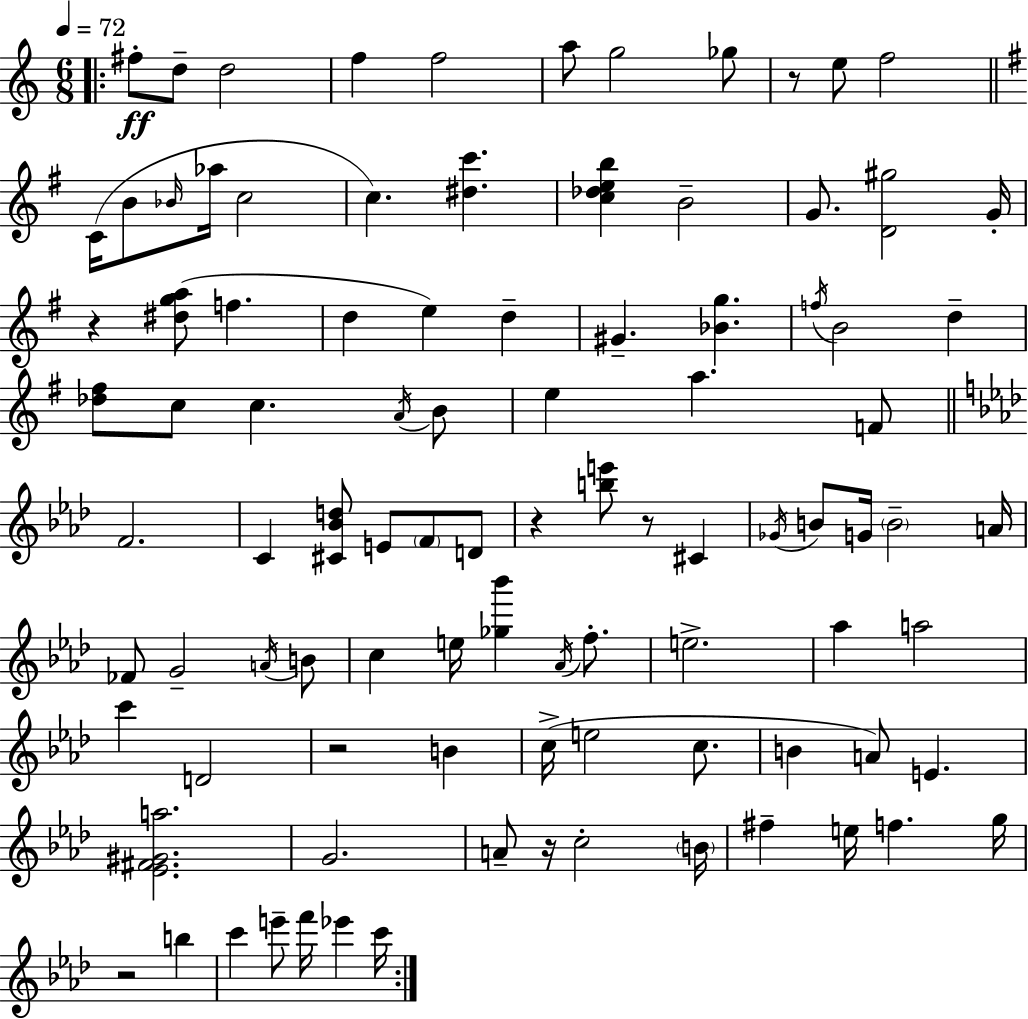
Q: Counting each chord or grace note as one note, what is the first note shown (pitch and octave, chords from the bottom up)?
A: F#5